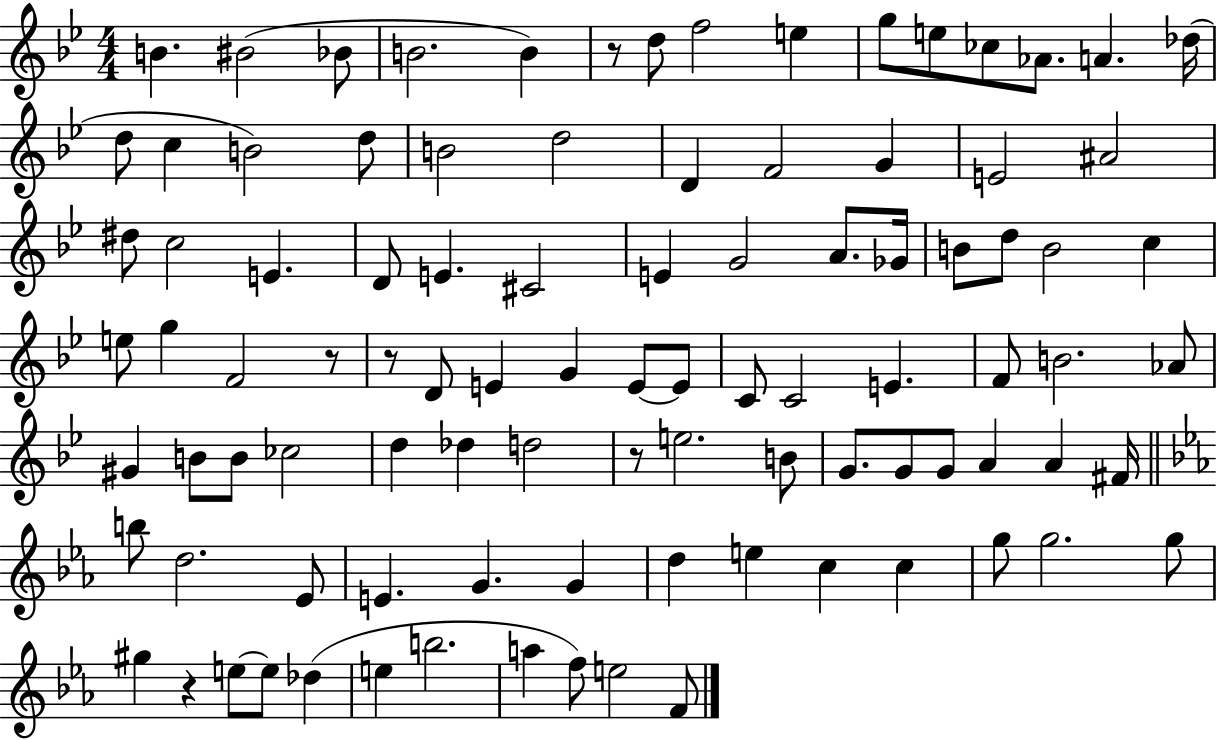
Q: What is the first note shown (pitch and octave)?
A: B4